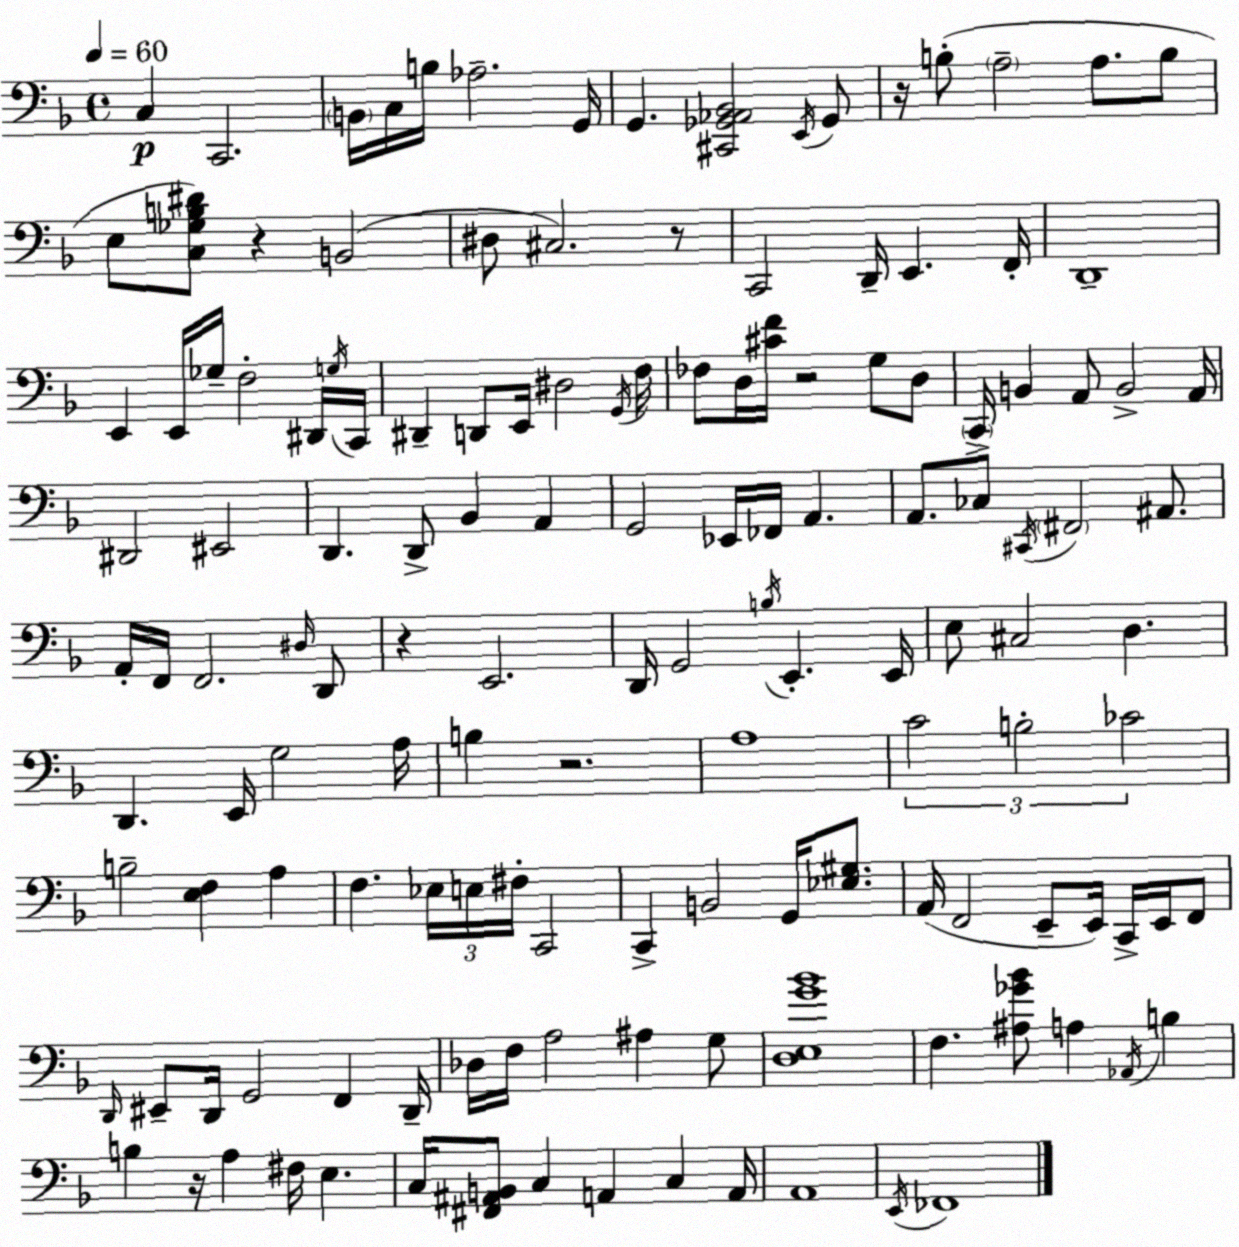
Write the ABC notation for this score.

X:1
T:
M:C
L:1/8
Q:1/4=60
K:F clef=bass
!p!C,2 C,,6 | =B,,/2 C,/2 =B,/2 !tenuto!_A,6 G,,/2 | G,,3 [^C,,_G,,_A,,B,,]4 {/E,,/2} _G,, | z/2 (.=B, !tenuto!A,4 A,3/2 =B, |
E, [C,_G,=B,^D]) z2 (=B,,4 | ^D, ^C,6) z | C,,4 !tenuto!D,,/2 E,,3 .F,,/2 | !tenuto!D,,8 |
E,,2 E,,/2 !tenuto!_G,/2 .F,4 ^D,,/2 {/=G,/2} C,,/2 | !tenuto!^D,,2 =D,, E,,/2 ^D,4 {/G,,/2} F,/2 | _F, D,/2 [^C=F]/2 z4 G, D, | !accent!C,,/2 =B,,2 A,, !accent!=B,,4 A,,/2 |
^D,,4 ^E,,4 | D,,3 !accent!D,, B,,2 A,,2 | G,,4 _E,,/2 _F,,/2 A,,3 | A,,3/2 _C, {/^C,,/2} ^F,,4 ^A,,3/2 |
.A,,/2 F,,/2 F,,6 {^D,/2} =D,, | z2 E,,6 | D,,/2 G,,4 {/=B,/2} .E,,3 E,,/2 | E, ^C,4 D,3 |
D,,3 E,,/2 G,4 A,/2 | =B,2 z6 | A,8 | (3C4 .=B,4 _C4 |
!tenuto!=B,4 [E,F,]2 A,2 | F,3 (3_E,/2 =E,/2 .^F,/2 C,,4 | !accent!C,,2 =B,,4 G,,/2 [_E,^G,]3/2 | (A,,/2 F,,4 !tenuto!E,, E,,/2) !accent!C,,/2 E,,/2 F,, |
{D,,/2} !tenuto!^E,, D,,/2 G,,4 F,,2 !tenuto!D,,/2 | _D,/2 F,/2 A,4 ^A,2 G, | [D,E,GB]8 | F,3 [^A,_GB] =A,2 {/_A,,/2} =B,2 |
=B,2 z/2 A,2 ^F,/2 E,3 | C,/2 [^F,,^A,,=B,,] C,2 =A,,2 C,2 =A,,/2 | A,,8 | {/E,,/2} _F,,8 |]